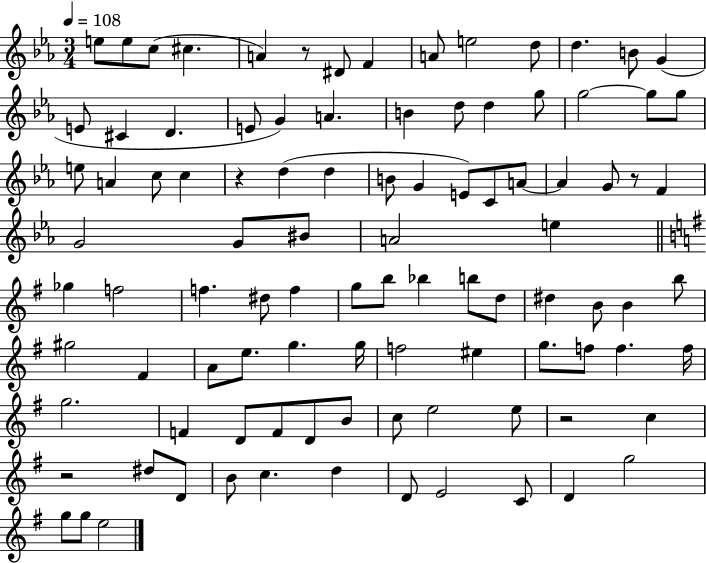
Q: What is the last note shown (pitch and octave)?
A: E5